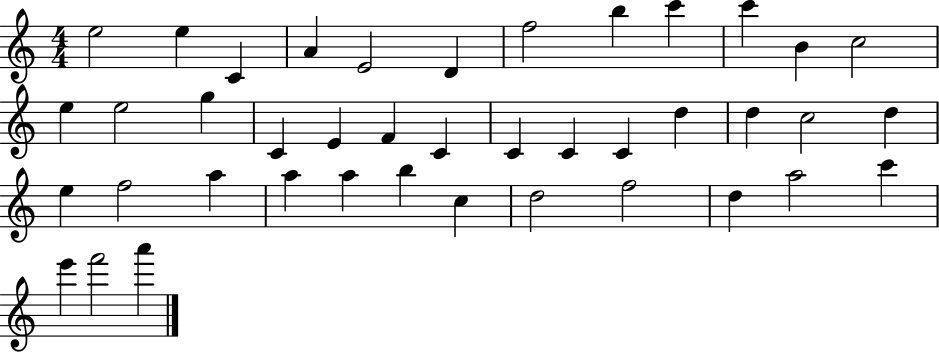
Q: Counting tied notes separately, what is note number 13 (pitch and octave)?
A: E5